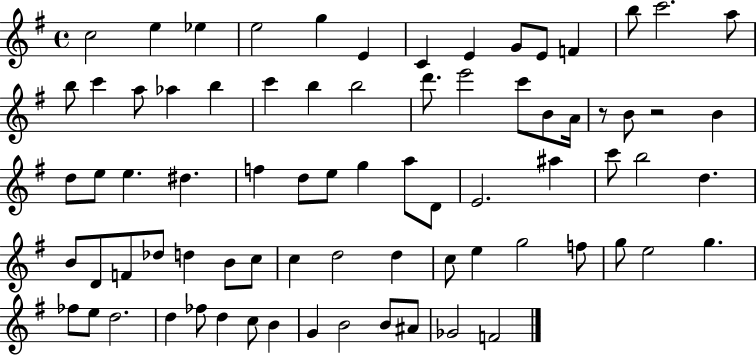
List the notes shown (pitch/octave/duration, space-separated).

C5/h E5/q Eb5/q E5/h G5/q E4/q C4/q E4/q G4/e E4/e F4/q B5/e C6/h. A5/e B5/e C6/q A5/e Ab5/q B5/q C6/q B5/q B5/h D6/e. E6/h C6/e B4/e A4/s R/e B4/e R/h B4/q D5/e E5/e E5/q. D#5/q. F5/q D5/e E5/e G5/q A5/e D4/e E4/h. A#5/q C6/e B5/h D5/q. B4/e D4/e F4/e Db5/e D5/q B4/e C5/e C5/q D5/h D5/q C5/e E5/q G5/h F5/e G5/e E5/h G5/q. Fb5/e E5/e D5/h. D5/q Fb5/e D5/q C5/e B4/q G4/q B4/h B4/e A#4/e Gb4/h F4/h